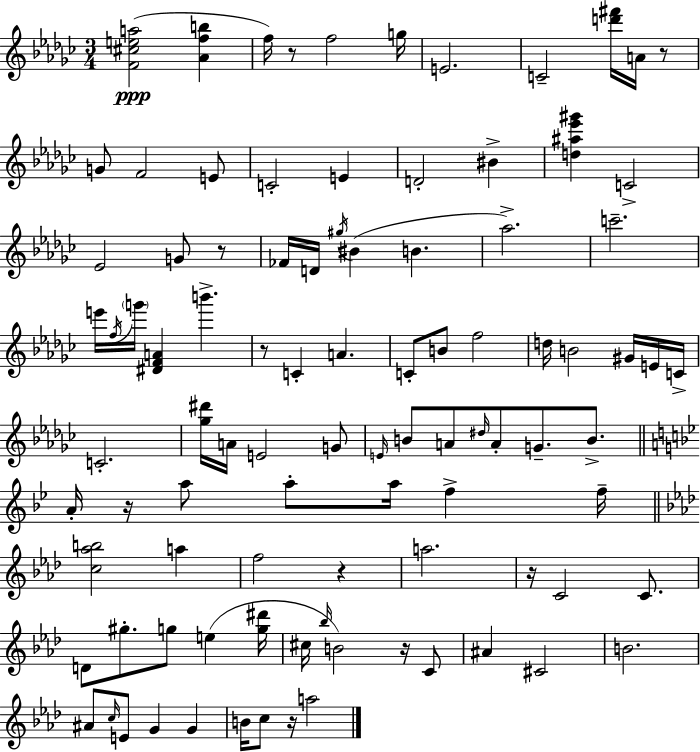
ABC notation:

X:1
T:
M:3/4
L:1/8
K:Ebm
(!ppp![F^c=e=a]4 [_Af=b]2 | f/2) z f4 =g/2 | =E6 | !tenuto!=C4 [=d'^f']/2 =A/2 z |
=G F4 =E | .=C4 =E2 | .=D4 !accent!^B2 | [=d^ae'^g']2 !accent!=C4 |
E4 =G z | _F/2 =D/2 {/^g/2} (^B2 =B3 | !accent!a6) | !tenuto!=c'6 |
=e'/2 {/f/2} =g'/2 [^DF=A]2 !accent!=b'3 | z .=C2 =A3 | .=C =B f4 | =d/2 =B4 ^G/2 =E/2 !accent!=C/2 |
.=C6 | [g^d']/2 =A/2 =E4 =G | {=E/2} =B =A {^d/2} .=A !tenuto!=G3/2 !accent!=B3/2 ||
K:Gm
.A/2 z/2 a .a a/2 !accent!f2 !tenuto!f/2 ||
K:Ab
[ca=b]4 =a2 | f4 z2 | =a6 | z/2 C4 C3/2 |
=D .^g3/2 =g (=e2 [=g^d']/2 | ^c/2 {b/2} =B4) z/2 =C | ^A2 ^C4 | =B6 |
^A {c/2} =E G2 G2 | =B/2 c z/2 =a4 |]